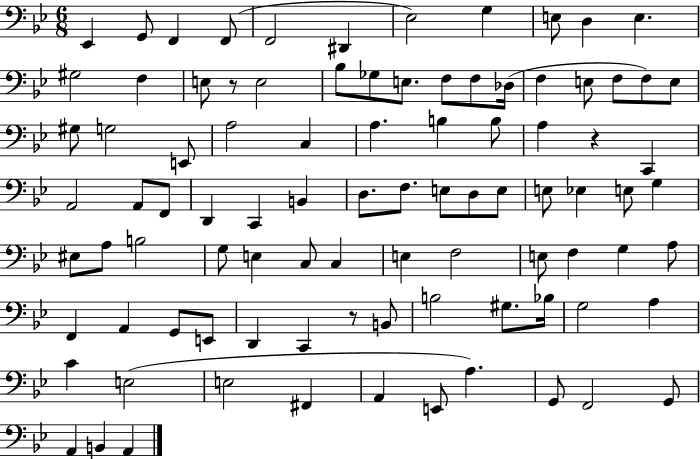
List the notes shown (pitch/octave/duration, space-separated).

Eb2/q G2/e F2/q F2/e F2/h D#2/q Eb3/h G3/q E3/e D3/q E3/q. G#3/h F3/q E3/e R/e E3/h Bb3/e Gb3/e E3/e. F3/e F3/e Db3/s F3/q E3/e F3/e F3/e E3/e G#3/e G3/h E2/e A3/h C3/q A3/q. B3/q B3/e A3/q R/q C2/q A2/h A2/e F2/e D2/q C2/q B2/q D3/e. F3/e. E3/e D3/e E3/e E3/e Eb3/q E3/e G3/q E#3/e A3/e B3/h G3/e E3/q C3/e C3/q E3/q F3/h E3/e F3/q G3/q A3/e F2/q A2/q G2/e E2/e D2/q C2/q R/e B2/e B3/h G#3/e. Bb3/s G3/h A3/q C4/q E3/h E3/h F#2/q A2/q E2/e A3/q. G2/e F2/h G2/e A2/q B2/q A2/q